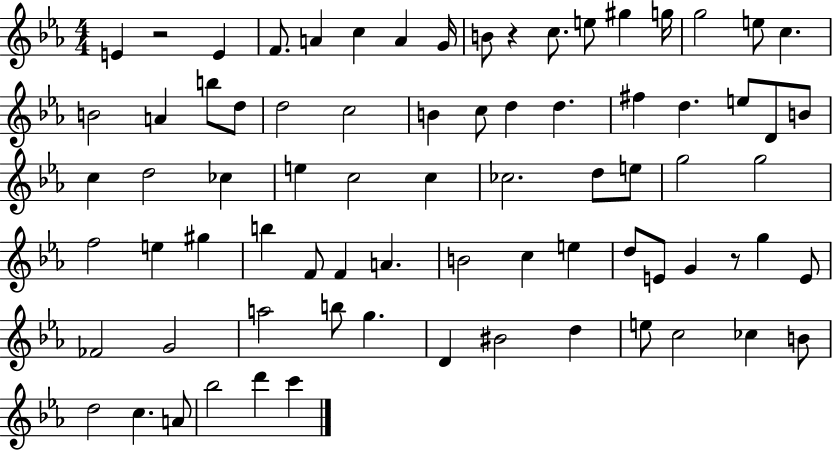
E4/q R/h E4/q F4/e. A4/q C5/q A4/q G4/s B4/e R/q C5/e. E5/e G#5/q G5/s G5/h E5/e C5/q. B4/h A4/q B5/e D5/e D5/h C5/h B4/q C5/e D5/q D5/q. F#5/q D5/q. E5/e D4/e B4/e C5/q D5/h Cb5/q E5/q C5/h C5/q Cb5/h. D5/e E5/e G5/h G5/h F5/h E5/q G#5/q B5/q F4/e F4/q A4/q. B4/h C5/q E5/q D5/e E4/e G4/q R/e G5/q E4/e Fb4/h G4/h A5/h B5/e G5/q. D4/q B#4/h D5/q E5/e C5/h Cb5/q B4/e D5/h C5/q. A4/e Bb5/h D6/q C6/q